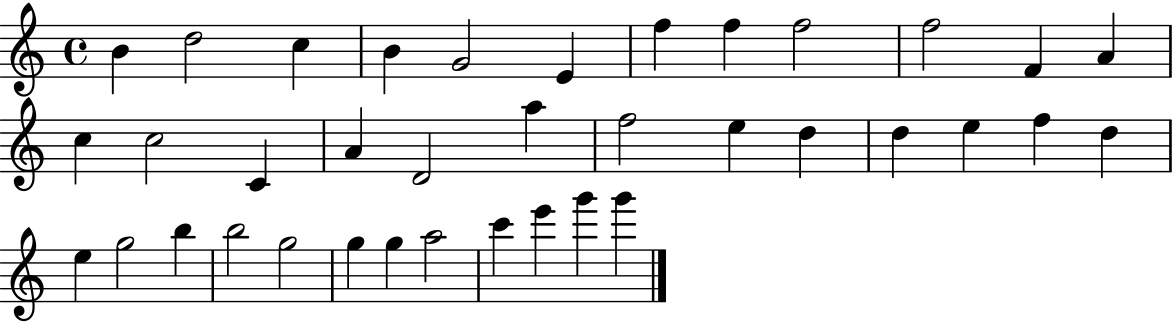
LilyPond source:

{
  \clef treble
  \time 4/4
  \defaultTimeSignature
  \key c \major
  b'4 d''2 c''4 | b'4 g'2 e'4 | f''4 f''4 f''2 | f''2 f'4 a'4 | \break c''4 c''2 c'4 | a'4 d'2 a''4 | f''2 e''4 d''4 | d''4 e''4 f''4 d''4 | \break e''4 g''2 b''4 | b''2 g''2 | g''4 g''4 a''2 | c'''4 e'''4 g'''4 g'''4 | \break \bar "|."
}